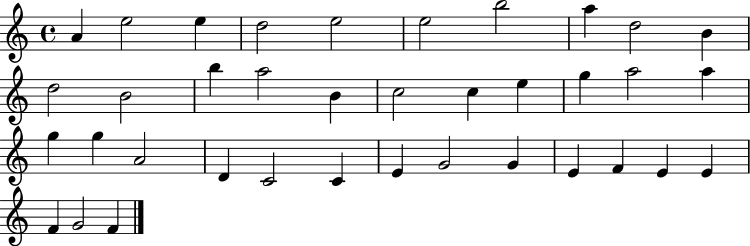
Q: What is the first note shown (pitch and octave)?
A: A4